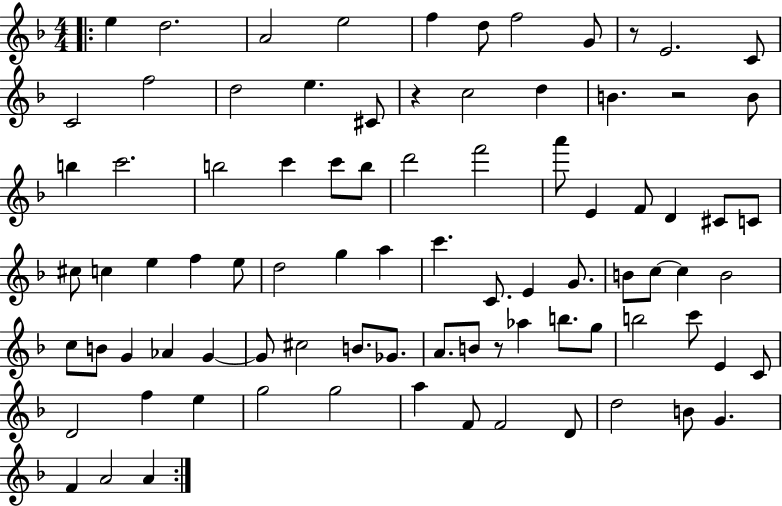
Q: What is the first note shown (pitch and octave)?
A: E5